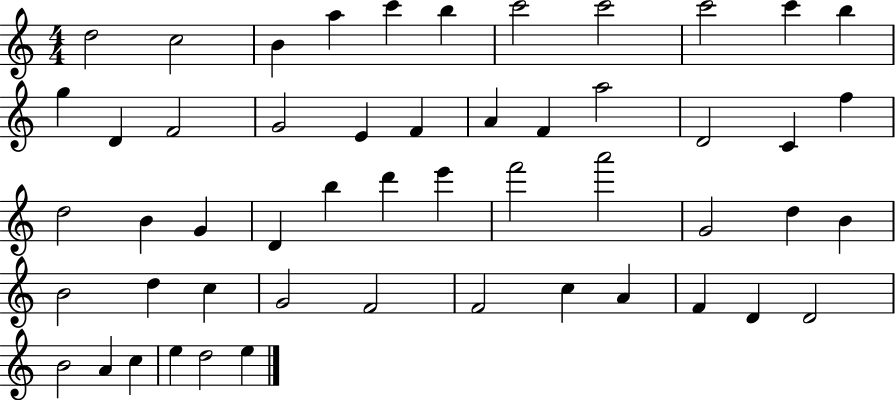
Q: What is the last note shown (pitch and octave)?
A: E5